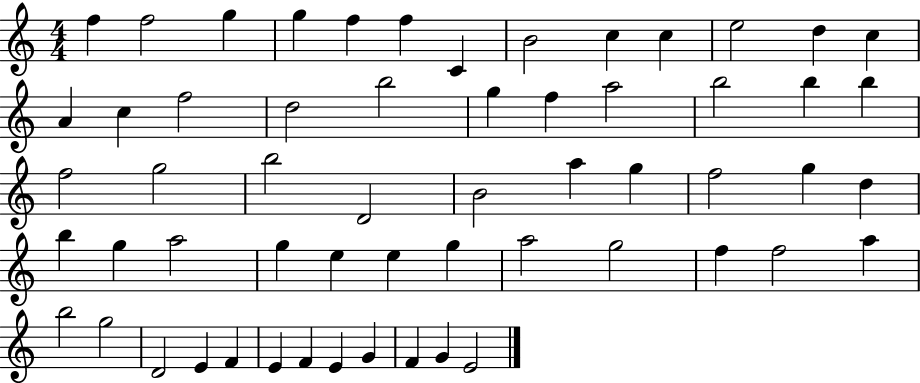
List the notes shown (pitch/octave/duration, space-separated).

F5/q F5/h G5/q G5/q F5/q F5/q C4/q B4/h C5/q C5/q E5/h D5/q C5/q A4/q C5/q F5/h D5/h B5/h G5/q F5/q A5/h B5/h B5/q B5/q F5/h G5/h B5/h D4/h B4/h A5/q G5/q F5/h G5/q D5/q B5/q G5/q A5/h G5/q E5/q E5/q G5/q A5/h G5/h F5/q F5/h A5/q B5/h G5/h D4/h E4/q F4/q E4/q F4/q E4/q G4/q F4/q G4/q E4/h